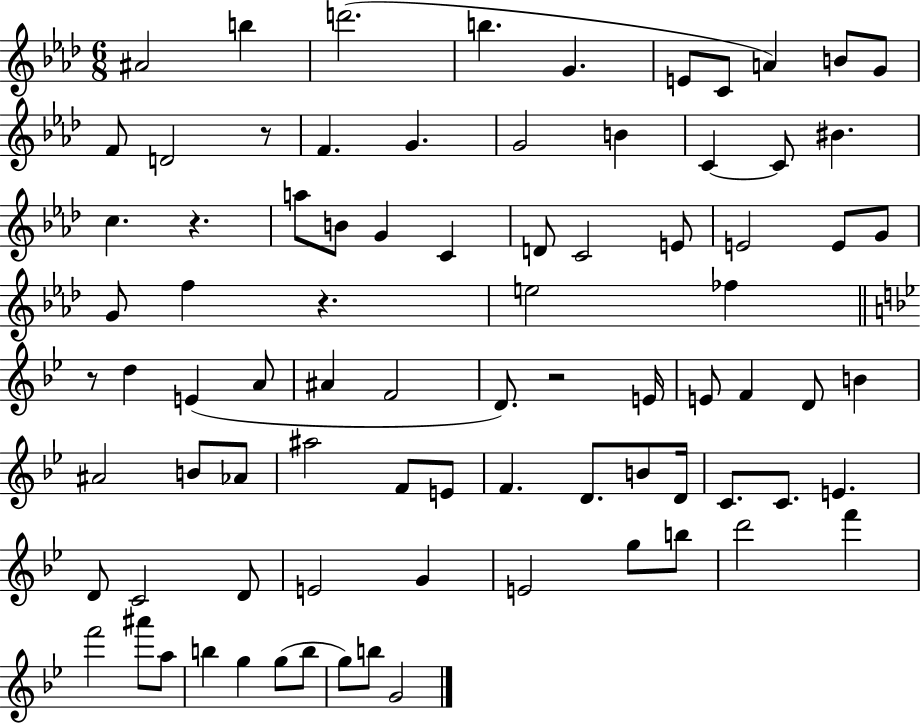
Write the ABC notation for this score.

X:1
T:
M:6/8
L:1/8
K:Ab
^A4 =b2 | (=d'6 | =b3 G3 | =E C =A2) =B G |
F =D4 z | F3 G3 | G4 =B2 | C2- C ^B3 |
c3 z3 | =a =B G2 C2 | =D C4 =E | =E4 =E G |
G f2 z3 | =e4 _f2 ||
K:Gm
z d2 (=E2 A | ^A2 F4 | D3/2) z4 =E/2 | =E F2 D =B2 |
^A4 =B _A | ^a4 F =E | F3 D3/2 =B D/2 | C3/2 C3/2 =E3 |
D C4 D | =E4 G2 | =E4 g =b | d'4 f'2 |
f'4 ^a' =a | =b2 g2 (g =b | g) =b G4 |]